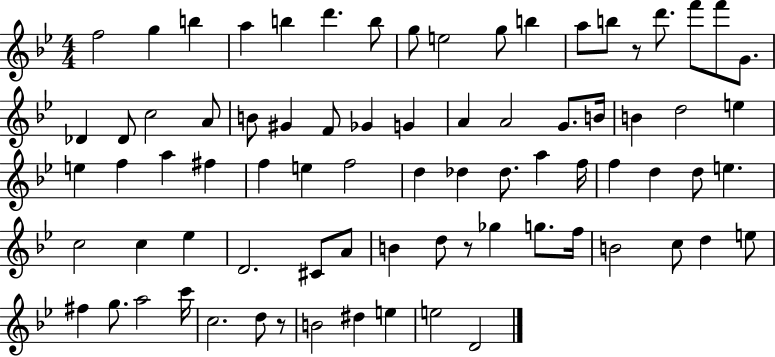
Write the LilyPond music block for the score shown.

{
  \clef treble
  \numericTimeSignature
  \time 4/4
  \key bes \major
  f''2 g''4 b''4 | a''4 b''4 d'''4. b''8 | g''8 e''2 g''8 b''4 | a''8 b''8 r8 d'''8. f'''8 f'''8 g'8. | \break des'4 des'8 c''2 a'8 | b'8 gis'4 f'8 ges'4 g'4 | a'4 a'2 g'8. b'16 | b'4 d''2 e''4 | \break e''4 f''4 a''4 fis''4 | f''4 e''4 f''2 | d''4 des''4 des''8. a''4 f''16 | f''4 d''4 d''8 e''4. | \break c''2 c''4 ees''4 | d'2. cis'8 a'8 | b'4 d''8 r8 ges''4 g''8. f''16 | b'2 c''8 d''4 e''8 | \break fis''4 g''8. a''2 c'''16 | c''2. d''8 r8 | b'2 dis''4 e''4 | e''2 d'2 | \break \bar "|."
}